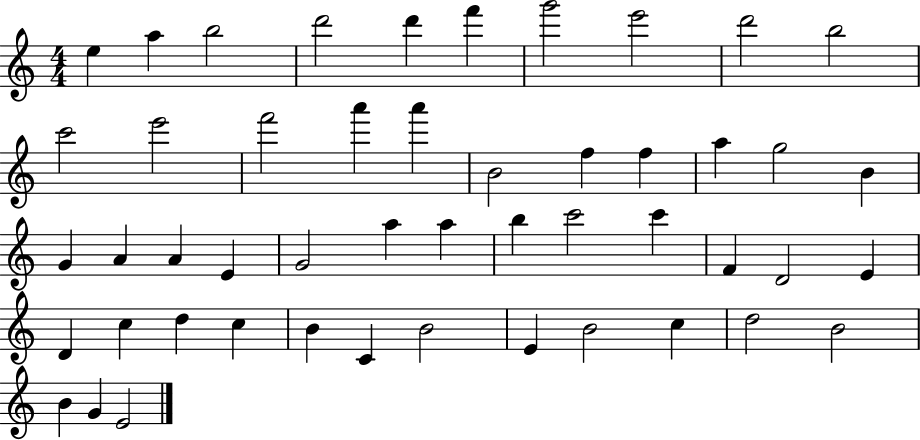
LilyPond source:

{
  \clef treble
  \numericTimeSignature
  \time 4/4
  \key c \major
  e''4 a''4 b''2 | d'''2 d'''4 f'''4 | g'''2 e'''2 | d'''2 b''2 | \break c'''2 e'''2 | f'''2 a'''4 a'''4 | b'2 f''4 f''4 | a''4 g''2 b'4 | \break g'4 a'4 a'4 e'4 | g'2 a''4 a''4 | b''4 c'''2 c'''4 | f'4 d'2 e'4 | \break d'4 c''4 d''4 c''4 | b'4 c'4 b'2 | e'4 b'2 c''4 | d''2 b'2 | \break b'4 g'4 e'2 | \bar "|."
}